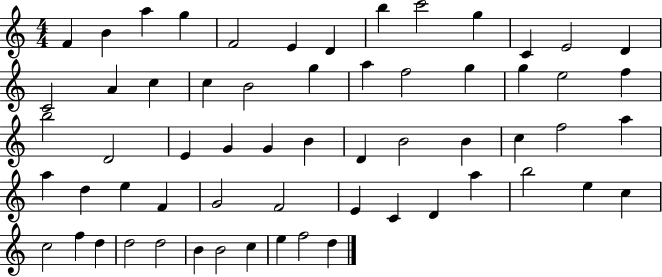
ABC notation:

X:1
T:
M:4/4
L:1/8
K:C
F2 B2 a2 g2 | F4 E2 D2 | b2 c'4 g2 | C2 E4 D2 |
C4 A2 c2 | c2 B4 g2 | a2 f4 g2 | g2 e4 f2 |
b4 D4 | E2 G2 G2 B2 | D2 B4 B2 | c2 f4 a2 |
a2 d2 e2 F2 | G4 F4 | E2 C2 D2 a2 | b4 e2 c2 |
c4 f2 d2 | d4 d4 | B2 B4 c2 | e2 f4 d2 |]